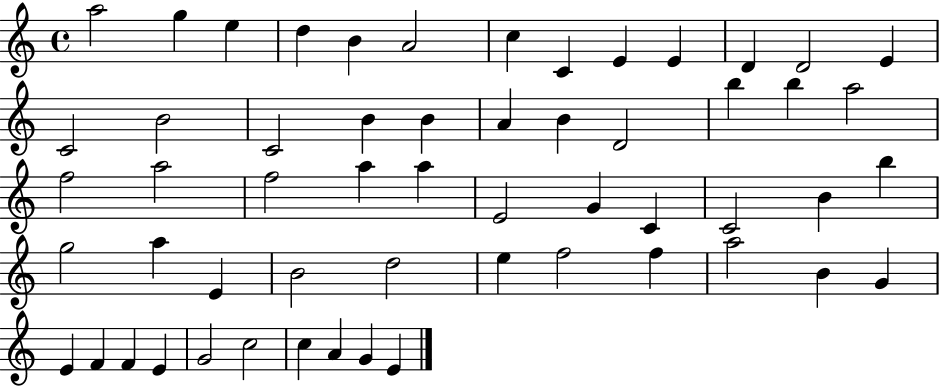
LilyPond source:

{
  \clef treble
  \time 4/4
  \defaultTimeSignature
  \key c \major
  a''2 g''4 e''4 | d''4 b'4 a'2 | c''4 c'4 e'4 e'4 | d'4 d'2 e'4 | \break c'2 b'2 | c'2 b'4 b'4 | a'4 b'4 d'2 | b''4 b''4 a''2 | \break f''2 a''2 | f''2 a''4 a''4 | e'2 g'4 c'4 | c'2 b'4 b''4 | \break g''2 a''4 e'4 | b'2 d''2 | e''4 f''2 f''4 | a''2 b'4 g'4 | \break e'4 f'4 f'4 e'4 | g'2 c''2 | c''4 a'4 g'4 e'4 | \bar "|."
}